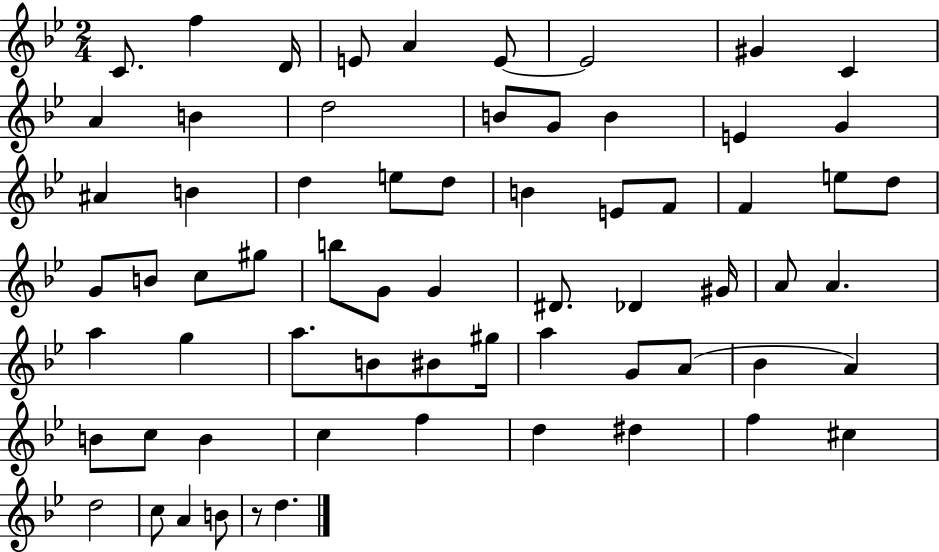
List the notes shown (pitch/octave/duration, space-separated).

C4/e. F5/q D4/s E4/e A4/q E4/e E4/h G#4/q C4/q A4/q B4/q D5/h B4/e G4/e B4/q E4/q G4/q A#4/q B4/q D5/q E5/e D5/e B4/q E4/e F4/e F4/q E5/e D5/e G4/e B4/e C5/e G#5/e B5/e G4/e G4/q D#4/e. Db4/q G#4/s A4/e A4/q. A5/q G5/q A5/e. B4/e B#4/e G#5/s A5/q G4/e A4/e Bb4/q A4/q B4/e C5/e B4/q C5/q F5/q D5/q D#5/q F5/q C#5/q D5/h C5/e A4/q B4/e R/e D5/q.